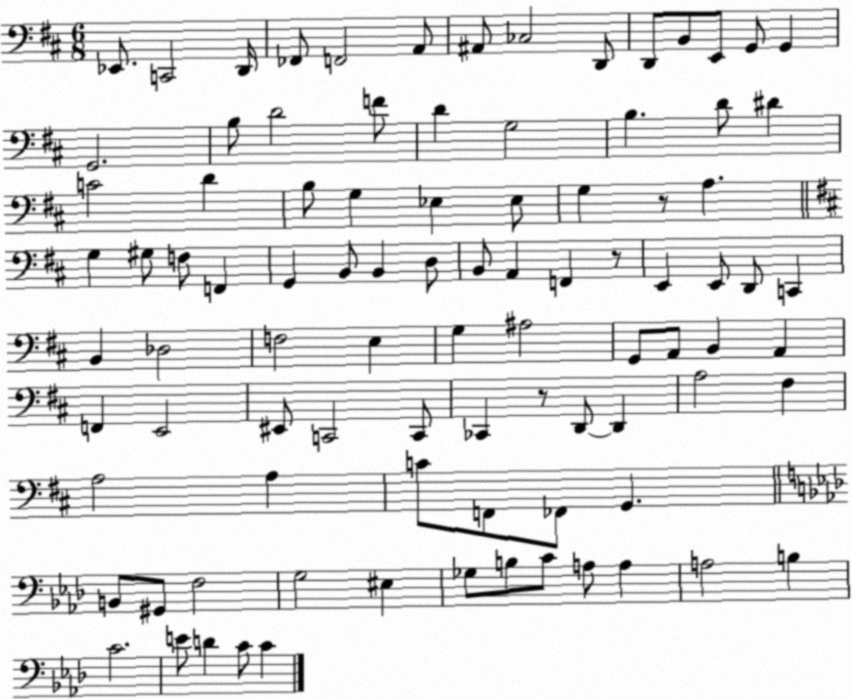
X:1
T:
M:6/8
L:1/8
K:D clef=bass
_E,,3/2 =C,,4 D,,/2 | _F,, =F,,4 A,, | ^A,, _C,4 D,, | D,, B,, E,, G,, G,,2 |
G,,6 | B, D4 =F | D2 G,4 | B,3 D ^D2 |
=C4 D2 | B, G,2 _E,2 _E, | G,2 z A,3 ||
K:Bm clef=bass
G,2 ^G, =F, =F,,2 | G,,2 B,, B,,2 D, | B,, A,,2 =F,,2 z | E,,2 E,, D,, =C,,2 |
B,,2 _D,4 | =F,4 E,2 | G,2 ^A,4 | G,, A,, B,,2 A,,2 |
=F,,2 E,,4 | ^E,, =C,,4 =C,, | _C,,2 z D,,- D,,2 | A,4 F,2 |
A,4 A,2 | =C =F,, _F,, G,,3 ||
K:Fm clef=bass
=B,, ^G,, F,4 | G,4 ^E,2 | _G, =B, C =A, =A,2 | =A,4 =B,2 |
C6 | =E =D2 C C2 |]